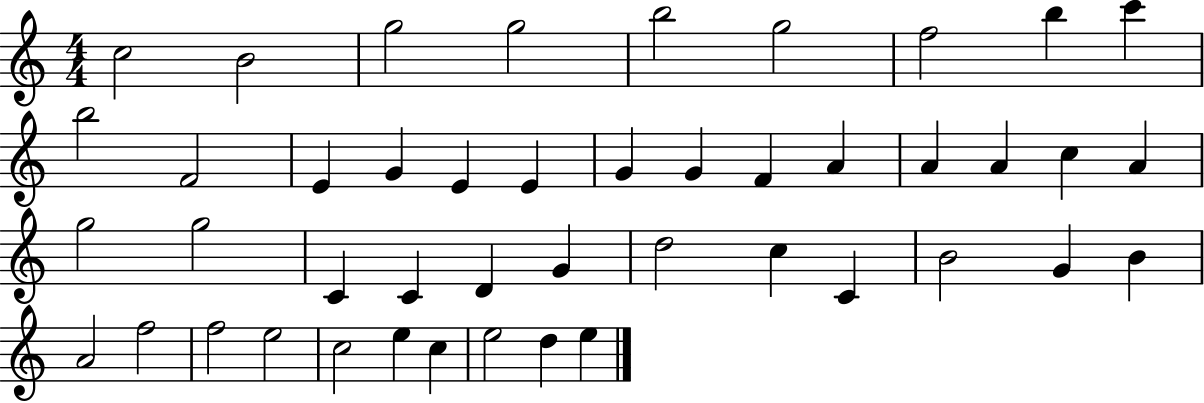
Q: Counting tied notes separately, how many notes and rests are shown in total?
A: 45